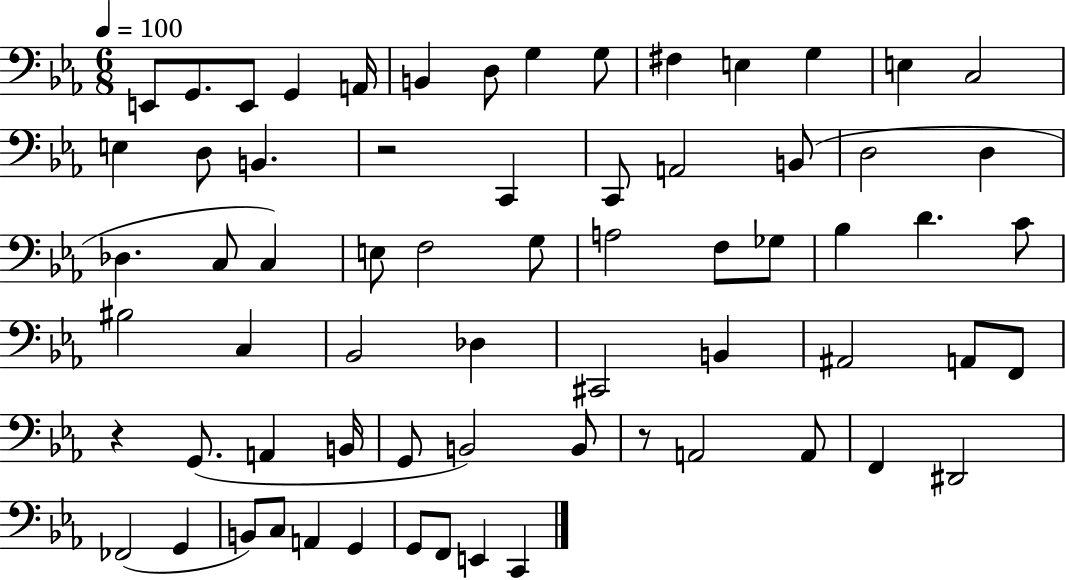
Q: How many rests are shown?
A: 3